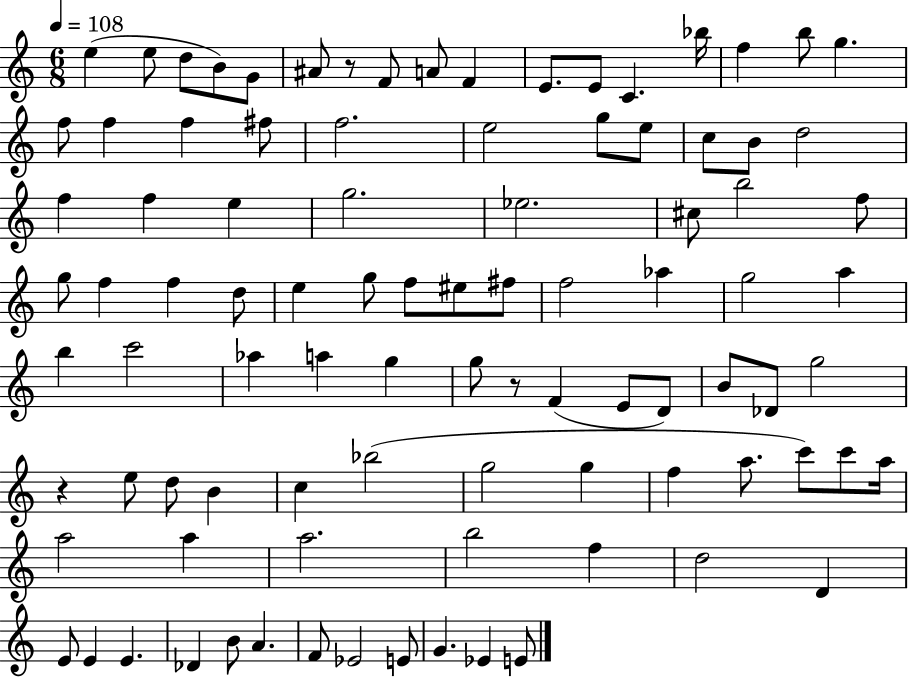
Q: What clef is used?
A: treble